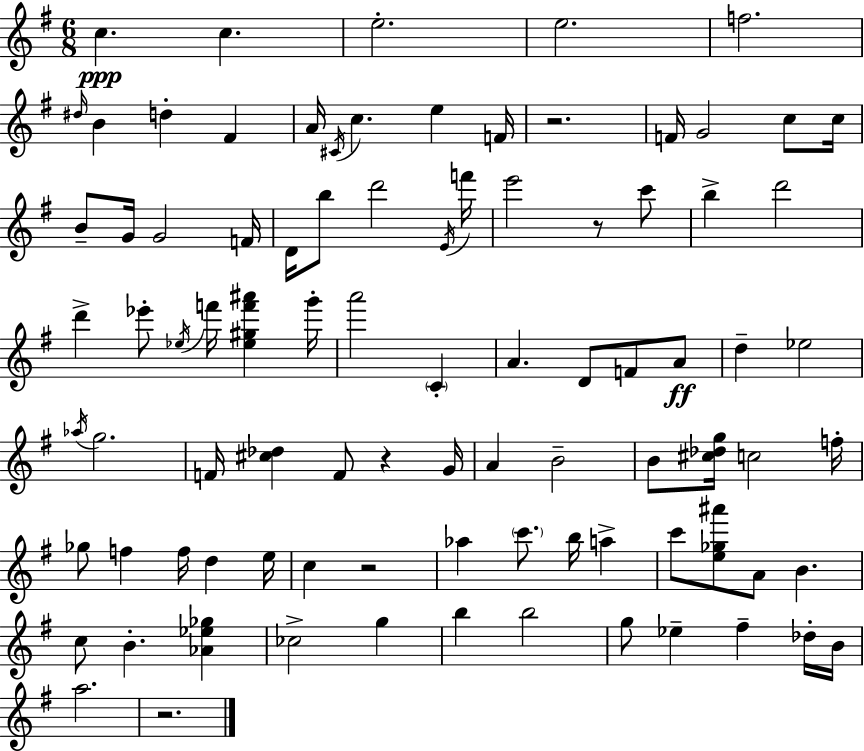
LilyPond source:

{
  \clef treble
  \numericTimeSignature
  \time 6/8
  \key e \minor
  c''4.\ppp c''4. | e''2.-. | e''2. | f''2. | \break \grace { dis''16 } b'4 d''4-. fis'4 | a'16 \acciaccatura { cis'16 } c''4. e''4 f'16 | r2. | f'16 g'2 c''8 c''16 | \break b'8-- g'16 g'2 f'16 | d'16 b''8 d'''2 \acciaccatura { e'16 } f'''16 | e'''2 r8 c'''8 | b''4-> d'''2 | \break d'''4-> ees'''8-. \acciaccatura { ees''16 } f'''16 <ees'' gis'' f''' ais'''>4 g'''16-. | a'''2 \parenthesize c'4-. | a'4. d'8 f'8 a'8\ff | d''4-- ees''2 | \break \acciaccatura { aes''16 } g''2. | f'16 <cis'' des''>4 f'8 r4 g'16 | a'4 b'2-- | b'8 <cis'' des'' g''>16 c''2 f''16-. | \break ges''8 f''4 f''16 d''4 e''16 | c''4 r2 | aes''4 \parenthesize c'''8. b''16 a''4-> | c'''8 <e'' ges'' ais'''>8 a'8 b'4. | \break c''8 b'4.-. <aes' ees'' ges''>4 | ces''2-> g''4 | b''4 b''2 | g''8 ees''4-- fis''4-- des''16-. b'16 | \break a''2. | r2. | \bar "|."
}